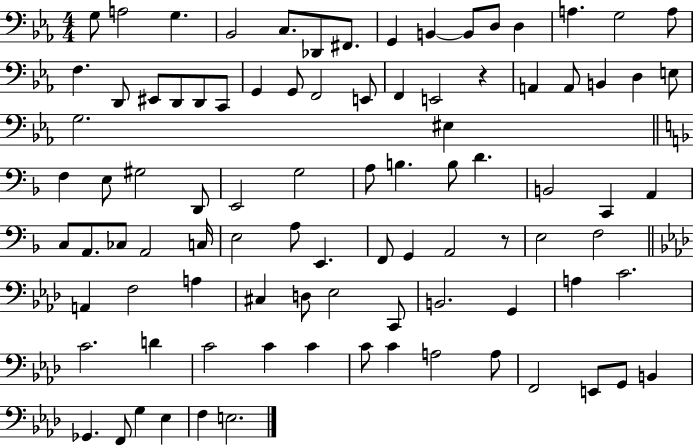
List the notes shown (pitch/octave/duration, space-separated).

G3/e A3/h G3/q. Bb2/h C3/e. Db2/e F#2/e. G2/q B2/q B2/e D3/e D3/q A3/q. G3/h A3/e F3/q. D2/e E#2/e D2/e D2/e C2/e G2/q G2/e F2/h E2/e F2/q E2/h R/q A2/q A2/e B2/q D3/q E3/e G3/h. E#3/q F3/q E3/e G#3/h D2/e E2/h G3/h A3/e B3/q. B3/e D4/q. B2/h C2/q A2/q C3/e A2/e. Cb3/e A2/h C3/s E3/h A3/e E2/q. F2/e G2/q A2/h R/e E3/h F3/h A2/q F3/h A3/q C#3/q D3/e Eb3/h C2/e B2/h. G2/q A3/q C4/h. C4/h. D4/q C4/h C4/q C4/q C4/e C4/q A3/h A3/e F2/h E2/e G2/e B2/q Gb2/q. F2/e G3/q Eb3/q F3/q E3/h.